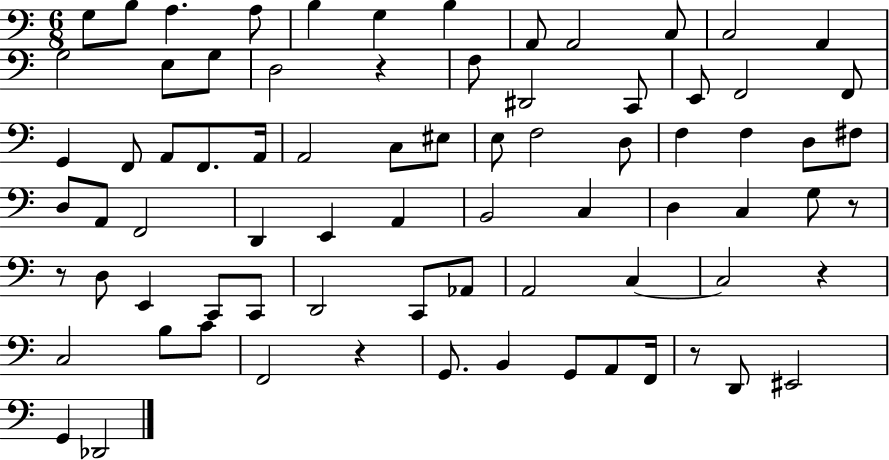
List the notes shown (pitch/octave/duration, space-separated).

G3/e B3/e A3/q. A3/e B3/q G3/q B3/q A2/e A2/h C3/e C3/h A2/q G3/h E3/e G3/e D3/h R/q F3/e D#2/h C2/e E2/e F2/h F2/e G2/q F2/e A2/e F2/e. A2/s A2/h C3/e E#3/e E3/e F3/h D3/e F3/q F3/q D3/e F#3/e D3/e A2/e F2/h D2/q E2/q A2/q B2/h C3/q D3/q C3/q G3/e R/e R/e D3/e E2/q C2/e C2/e D2/h C2/e Ab2/e A2/h C3/q C3/h R/q C3/h B3/e C4/e F2/h R/q G2/e. B2/q G2/e A2/e F2/s R/e D2/e E#2/h G2/q Db2/h